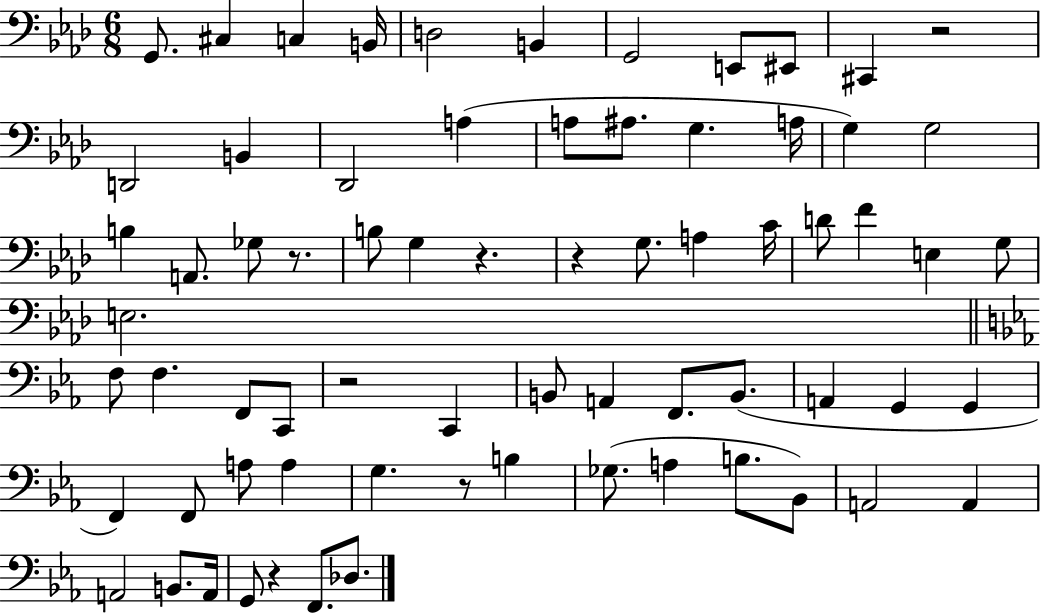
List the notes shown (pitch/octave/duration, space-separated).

G2/e. C#3/q C3/q B2/s D3/h B2/q G2/h E2/e E#2/e C#2/q R/h D2/h B2/q Db2/h A3/q A3/e A#3/e. G3/q. A3/s G3/q G3/h B3/q A2/e. Gb3/e R/e. B3/e G3/q R/q. R/q G3/e. A3/q C4/s D4/e F4/q E3/q G3/e E3/h. F3/e F3/q. F2/e C2/e R/h C2/q B2/e A2/q F2/e. B2/e. A2/q G2/q G2/q F2/q F2/e A3/e A3/q G3/q. R/e B3/q Gb3/e. A3/q B3/e. Bb2/e A2/h A2/q A2/h B2/e. A2/s G2/e R/q F2/e. Db3/e.